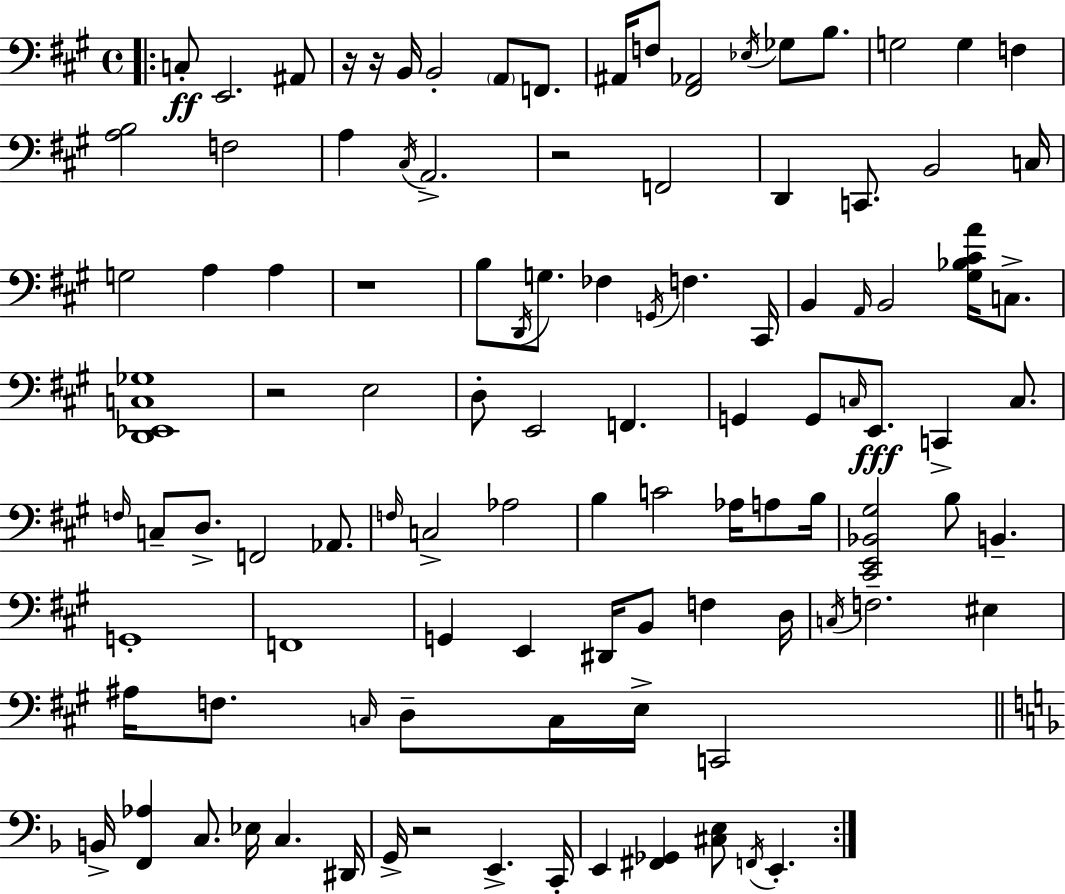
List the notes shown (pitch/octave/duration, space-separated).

C3/e E2/h. A#2/e R/s R/s B2/s B2/h A2/e F2/e. A#2/s F3/e [F#2,Ab2]/h {Eb3/s} Gb3/e B3/e. G3/h G3/q F3/q [A3,B3]/h F3/h A3/q {C#3/s} A2/h. R/h F2/h D2/q C2/e. B2/h C3/s G3/h A3/q A3/q R/w B3/e {D2/s} G3/e. Fb3/q {G2/s} F3/q. C#2/s B2/q {A2/s} B2/h [G#3,Bb3,C#4,A4]/s C3/e. [D2,Eb2,C3,Gb3]/w R/h E3/h D3/e E2/h F2/q. G2/q G2/e {C3/s} E2/e. C2/q C3/e. {F3/s} C3/e D3/e. F2/h Ab2/e. {F3/s} C3/h Ab3/h B3/q C4/h Ab3/s A3/e B3/s [C#2,E2,Bb2,G#3]/h B3/e B2/q. G2/w F2/w G2/q E2/q D#2/s B2/e F3/q D3/s {C3/s} F3/h. E#3/q A#3/s F3/e. {C3/s} D3/e C3/s E3/s C2/h B2/s [F2,Ab3]/q C3/e. Eb3/s C3/q. D#2/s G2/s R/h E2/q. C2/s E2/q [F#2,Gb2]/q [C#3,E3]/e {F2/s} E2/q.